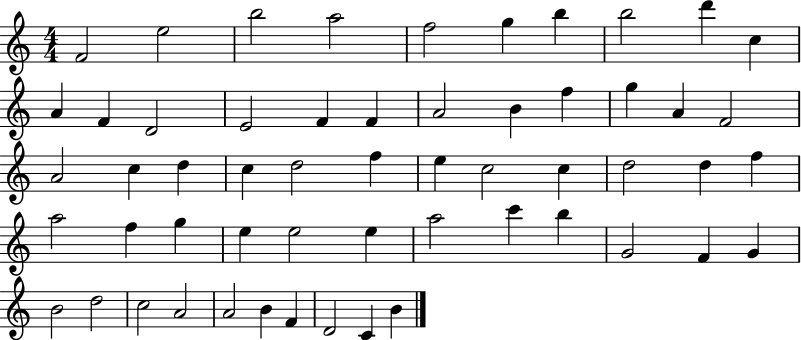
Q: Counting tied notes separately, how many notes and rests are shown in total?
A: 56